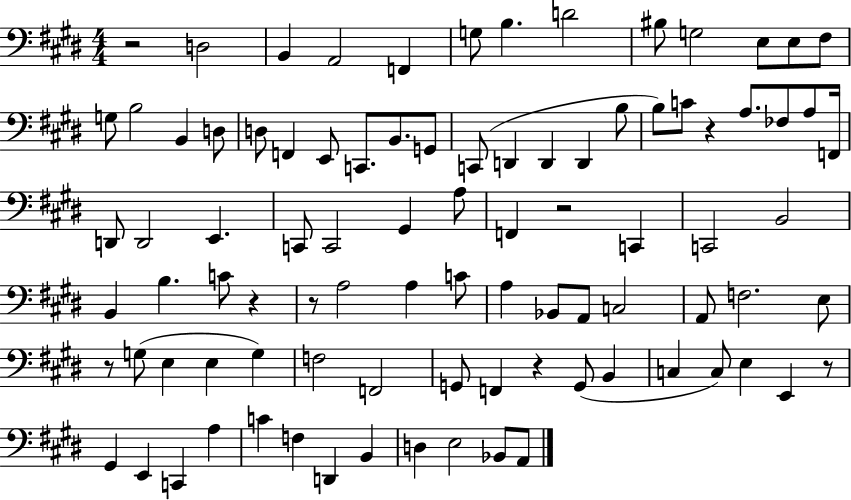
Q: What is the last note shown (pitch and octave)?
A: A2